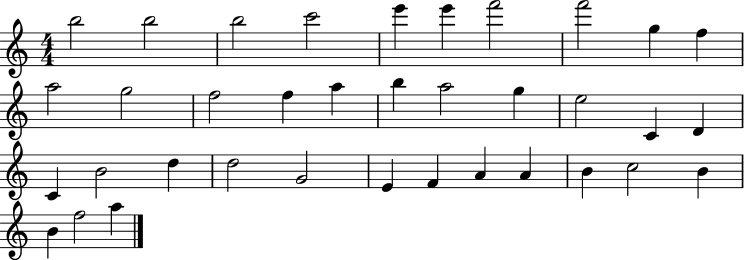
X:1
T:
M:4/4
L:1/8
K:C
b4 b4 | b4 c'4 | e'2 e'2 f'4 | f'4 g2 f2 |
a4 g4 | f4 f2 a2 | b2 a4 g2 | e4 C2 D2 |
C2 B4 d2 | d4 G4 | E2 F2 A2 A2 | B2 c4 B2 |
B2 f4 a2 |]